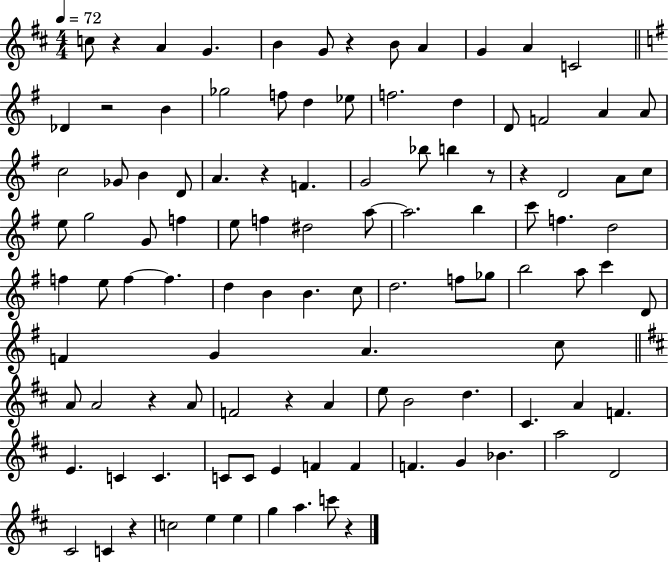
X:1
T:
M:4/4
L:1/8
Q:1/4=72
K:D
=c z2 A2 G3 | B2 G z2 B A2 | G2 A2 =C4 ||
K:G
_D2 z4 B2 | _g4 =f d2 _e | =f6 d2 | D =F4 A2 A |
c4 _G B2 D | A3 z2 =F3 | G4 _b =b2 z | z2 D4 A c |
e g4 G =f2 | e =f2 ^d4 a- | a6 b2 | c' =f3 d4 |
=f2 e =f2- =f3 | d2 B2 B3 c | d6 =f _g | b4 a c'2 D |
=F2 G2 A3 c ||
K:D
A A4 z2 A | =F4 z2 A2 | e B4 d3 | C3 A2 =F3 |
E3 =C2 =C3 | =C =C E2 =F2 =F2 | =F3 G2 _B3 | a4 D4 |
C4 =C2 z2 | =c4 e2 e2 | g2 a3 =c' z2 |]